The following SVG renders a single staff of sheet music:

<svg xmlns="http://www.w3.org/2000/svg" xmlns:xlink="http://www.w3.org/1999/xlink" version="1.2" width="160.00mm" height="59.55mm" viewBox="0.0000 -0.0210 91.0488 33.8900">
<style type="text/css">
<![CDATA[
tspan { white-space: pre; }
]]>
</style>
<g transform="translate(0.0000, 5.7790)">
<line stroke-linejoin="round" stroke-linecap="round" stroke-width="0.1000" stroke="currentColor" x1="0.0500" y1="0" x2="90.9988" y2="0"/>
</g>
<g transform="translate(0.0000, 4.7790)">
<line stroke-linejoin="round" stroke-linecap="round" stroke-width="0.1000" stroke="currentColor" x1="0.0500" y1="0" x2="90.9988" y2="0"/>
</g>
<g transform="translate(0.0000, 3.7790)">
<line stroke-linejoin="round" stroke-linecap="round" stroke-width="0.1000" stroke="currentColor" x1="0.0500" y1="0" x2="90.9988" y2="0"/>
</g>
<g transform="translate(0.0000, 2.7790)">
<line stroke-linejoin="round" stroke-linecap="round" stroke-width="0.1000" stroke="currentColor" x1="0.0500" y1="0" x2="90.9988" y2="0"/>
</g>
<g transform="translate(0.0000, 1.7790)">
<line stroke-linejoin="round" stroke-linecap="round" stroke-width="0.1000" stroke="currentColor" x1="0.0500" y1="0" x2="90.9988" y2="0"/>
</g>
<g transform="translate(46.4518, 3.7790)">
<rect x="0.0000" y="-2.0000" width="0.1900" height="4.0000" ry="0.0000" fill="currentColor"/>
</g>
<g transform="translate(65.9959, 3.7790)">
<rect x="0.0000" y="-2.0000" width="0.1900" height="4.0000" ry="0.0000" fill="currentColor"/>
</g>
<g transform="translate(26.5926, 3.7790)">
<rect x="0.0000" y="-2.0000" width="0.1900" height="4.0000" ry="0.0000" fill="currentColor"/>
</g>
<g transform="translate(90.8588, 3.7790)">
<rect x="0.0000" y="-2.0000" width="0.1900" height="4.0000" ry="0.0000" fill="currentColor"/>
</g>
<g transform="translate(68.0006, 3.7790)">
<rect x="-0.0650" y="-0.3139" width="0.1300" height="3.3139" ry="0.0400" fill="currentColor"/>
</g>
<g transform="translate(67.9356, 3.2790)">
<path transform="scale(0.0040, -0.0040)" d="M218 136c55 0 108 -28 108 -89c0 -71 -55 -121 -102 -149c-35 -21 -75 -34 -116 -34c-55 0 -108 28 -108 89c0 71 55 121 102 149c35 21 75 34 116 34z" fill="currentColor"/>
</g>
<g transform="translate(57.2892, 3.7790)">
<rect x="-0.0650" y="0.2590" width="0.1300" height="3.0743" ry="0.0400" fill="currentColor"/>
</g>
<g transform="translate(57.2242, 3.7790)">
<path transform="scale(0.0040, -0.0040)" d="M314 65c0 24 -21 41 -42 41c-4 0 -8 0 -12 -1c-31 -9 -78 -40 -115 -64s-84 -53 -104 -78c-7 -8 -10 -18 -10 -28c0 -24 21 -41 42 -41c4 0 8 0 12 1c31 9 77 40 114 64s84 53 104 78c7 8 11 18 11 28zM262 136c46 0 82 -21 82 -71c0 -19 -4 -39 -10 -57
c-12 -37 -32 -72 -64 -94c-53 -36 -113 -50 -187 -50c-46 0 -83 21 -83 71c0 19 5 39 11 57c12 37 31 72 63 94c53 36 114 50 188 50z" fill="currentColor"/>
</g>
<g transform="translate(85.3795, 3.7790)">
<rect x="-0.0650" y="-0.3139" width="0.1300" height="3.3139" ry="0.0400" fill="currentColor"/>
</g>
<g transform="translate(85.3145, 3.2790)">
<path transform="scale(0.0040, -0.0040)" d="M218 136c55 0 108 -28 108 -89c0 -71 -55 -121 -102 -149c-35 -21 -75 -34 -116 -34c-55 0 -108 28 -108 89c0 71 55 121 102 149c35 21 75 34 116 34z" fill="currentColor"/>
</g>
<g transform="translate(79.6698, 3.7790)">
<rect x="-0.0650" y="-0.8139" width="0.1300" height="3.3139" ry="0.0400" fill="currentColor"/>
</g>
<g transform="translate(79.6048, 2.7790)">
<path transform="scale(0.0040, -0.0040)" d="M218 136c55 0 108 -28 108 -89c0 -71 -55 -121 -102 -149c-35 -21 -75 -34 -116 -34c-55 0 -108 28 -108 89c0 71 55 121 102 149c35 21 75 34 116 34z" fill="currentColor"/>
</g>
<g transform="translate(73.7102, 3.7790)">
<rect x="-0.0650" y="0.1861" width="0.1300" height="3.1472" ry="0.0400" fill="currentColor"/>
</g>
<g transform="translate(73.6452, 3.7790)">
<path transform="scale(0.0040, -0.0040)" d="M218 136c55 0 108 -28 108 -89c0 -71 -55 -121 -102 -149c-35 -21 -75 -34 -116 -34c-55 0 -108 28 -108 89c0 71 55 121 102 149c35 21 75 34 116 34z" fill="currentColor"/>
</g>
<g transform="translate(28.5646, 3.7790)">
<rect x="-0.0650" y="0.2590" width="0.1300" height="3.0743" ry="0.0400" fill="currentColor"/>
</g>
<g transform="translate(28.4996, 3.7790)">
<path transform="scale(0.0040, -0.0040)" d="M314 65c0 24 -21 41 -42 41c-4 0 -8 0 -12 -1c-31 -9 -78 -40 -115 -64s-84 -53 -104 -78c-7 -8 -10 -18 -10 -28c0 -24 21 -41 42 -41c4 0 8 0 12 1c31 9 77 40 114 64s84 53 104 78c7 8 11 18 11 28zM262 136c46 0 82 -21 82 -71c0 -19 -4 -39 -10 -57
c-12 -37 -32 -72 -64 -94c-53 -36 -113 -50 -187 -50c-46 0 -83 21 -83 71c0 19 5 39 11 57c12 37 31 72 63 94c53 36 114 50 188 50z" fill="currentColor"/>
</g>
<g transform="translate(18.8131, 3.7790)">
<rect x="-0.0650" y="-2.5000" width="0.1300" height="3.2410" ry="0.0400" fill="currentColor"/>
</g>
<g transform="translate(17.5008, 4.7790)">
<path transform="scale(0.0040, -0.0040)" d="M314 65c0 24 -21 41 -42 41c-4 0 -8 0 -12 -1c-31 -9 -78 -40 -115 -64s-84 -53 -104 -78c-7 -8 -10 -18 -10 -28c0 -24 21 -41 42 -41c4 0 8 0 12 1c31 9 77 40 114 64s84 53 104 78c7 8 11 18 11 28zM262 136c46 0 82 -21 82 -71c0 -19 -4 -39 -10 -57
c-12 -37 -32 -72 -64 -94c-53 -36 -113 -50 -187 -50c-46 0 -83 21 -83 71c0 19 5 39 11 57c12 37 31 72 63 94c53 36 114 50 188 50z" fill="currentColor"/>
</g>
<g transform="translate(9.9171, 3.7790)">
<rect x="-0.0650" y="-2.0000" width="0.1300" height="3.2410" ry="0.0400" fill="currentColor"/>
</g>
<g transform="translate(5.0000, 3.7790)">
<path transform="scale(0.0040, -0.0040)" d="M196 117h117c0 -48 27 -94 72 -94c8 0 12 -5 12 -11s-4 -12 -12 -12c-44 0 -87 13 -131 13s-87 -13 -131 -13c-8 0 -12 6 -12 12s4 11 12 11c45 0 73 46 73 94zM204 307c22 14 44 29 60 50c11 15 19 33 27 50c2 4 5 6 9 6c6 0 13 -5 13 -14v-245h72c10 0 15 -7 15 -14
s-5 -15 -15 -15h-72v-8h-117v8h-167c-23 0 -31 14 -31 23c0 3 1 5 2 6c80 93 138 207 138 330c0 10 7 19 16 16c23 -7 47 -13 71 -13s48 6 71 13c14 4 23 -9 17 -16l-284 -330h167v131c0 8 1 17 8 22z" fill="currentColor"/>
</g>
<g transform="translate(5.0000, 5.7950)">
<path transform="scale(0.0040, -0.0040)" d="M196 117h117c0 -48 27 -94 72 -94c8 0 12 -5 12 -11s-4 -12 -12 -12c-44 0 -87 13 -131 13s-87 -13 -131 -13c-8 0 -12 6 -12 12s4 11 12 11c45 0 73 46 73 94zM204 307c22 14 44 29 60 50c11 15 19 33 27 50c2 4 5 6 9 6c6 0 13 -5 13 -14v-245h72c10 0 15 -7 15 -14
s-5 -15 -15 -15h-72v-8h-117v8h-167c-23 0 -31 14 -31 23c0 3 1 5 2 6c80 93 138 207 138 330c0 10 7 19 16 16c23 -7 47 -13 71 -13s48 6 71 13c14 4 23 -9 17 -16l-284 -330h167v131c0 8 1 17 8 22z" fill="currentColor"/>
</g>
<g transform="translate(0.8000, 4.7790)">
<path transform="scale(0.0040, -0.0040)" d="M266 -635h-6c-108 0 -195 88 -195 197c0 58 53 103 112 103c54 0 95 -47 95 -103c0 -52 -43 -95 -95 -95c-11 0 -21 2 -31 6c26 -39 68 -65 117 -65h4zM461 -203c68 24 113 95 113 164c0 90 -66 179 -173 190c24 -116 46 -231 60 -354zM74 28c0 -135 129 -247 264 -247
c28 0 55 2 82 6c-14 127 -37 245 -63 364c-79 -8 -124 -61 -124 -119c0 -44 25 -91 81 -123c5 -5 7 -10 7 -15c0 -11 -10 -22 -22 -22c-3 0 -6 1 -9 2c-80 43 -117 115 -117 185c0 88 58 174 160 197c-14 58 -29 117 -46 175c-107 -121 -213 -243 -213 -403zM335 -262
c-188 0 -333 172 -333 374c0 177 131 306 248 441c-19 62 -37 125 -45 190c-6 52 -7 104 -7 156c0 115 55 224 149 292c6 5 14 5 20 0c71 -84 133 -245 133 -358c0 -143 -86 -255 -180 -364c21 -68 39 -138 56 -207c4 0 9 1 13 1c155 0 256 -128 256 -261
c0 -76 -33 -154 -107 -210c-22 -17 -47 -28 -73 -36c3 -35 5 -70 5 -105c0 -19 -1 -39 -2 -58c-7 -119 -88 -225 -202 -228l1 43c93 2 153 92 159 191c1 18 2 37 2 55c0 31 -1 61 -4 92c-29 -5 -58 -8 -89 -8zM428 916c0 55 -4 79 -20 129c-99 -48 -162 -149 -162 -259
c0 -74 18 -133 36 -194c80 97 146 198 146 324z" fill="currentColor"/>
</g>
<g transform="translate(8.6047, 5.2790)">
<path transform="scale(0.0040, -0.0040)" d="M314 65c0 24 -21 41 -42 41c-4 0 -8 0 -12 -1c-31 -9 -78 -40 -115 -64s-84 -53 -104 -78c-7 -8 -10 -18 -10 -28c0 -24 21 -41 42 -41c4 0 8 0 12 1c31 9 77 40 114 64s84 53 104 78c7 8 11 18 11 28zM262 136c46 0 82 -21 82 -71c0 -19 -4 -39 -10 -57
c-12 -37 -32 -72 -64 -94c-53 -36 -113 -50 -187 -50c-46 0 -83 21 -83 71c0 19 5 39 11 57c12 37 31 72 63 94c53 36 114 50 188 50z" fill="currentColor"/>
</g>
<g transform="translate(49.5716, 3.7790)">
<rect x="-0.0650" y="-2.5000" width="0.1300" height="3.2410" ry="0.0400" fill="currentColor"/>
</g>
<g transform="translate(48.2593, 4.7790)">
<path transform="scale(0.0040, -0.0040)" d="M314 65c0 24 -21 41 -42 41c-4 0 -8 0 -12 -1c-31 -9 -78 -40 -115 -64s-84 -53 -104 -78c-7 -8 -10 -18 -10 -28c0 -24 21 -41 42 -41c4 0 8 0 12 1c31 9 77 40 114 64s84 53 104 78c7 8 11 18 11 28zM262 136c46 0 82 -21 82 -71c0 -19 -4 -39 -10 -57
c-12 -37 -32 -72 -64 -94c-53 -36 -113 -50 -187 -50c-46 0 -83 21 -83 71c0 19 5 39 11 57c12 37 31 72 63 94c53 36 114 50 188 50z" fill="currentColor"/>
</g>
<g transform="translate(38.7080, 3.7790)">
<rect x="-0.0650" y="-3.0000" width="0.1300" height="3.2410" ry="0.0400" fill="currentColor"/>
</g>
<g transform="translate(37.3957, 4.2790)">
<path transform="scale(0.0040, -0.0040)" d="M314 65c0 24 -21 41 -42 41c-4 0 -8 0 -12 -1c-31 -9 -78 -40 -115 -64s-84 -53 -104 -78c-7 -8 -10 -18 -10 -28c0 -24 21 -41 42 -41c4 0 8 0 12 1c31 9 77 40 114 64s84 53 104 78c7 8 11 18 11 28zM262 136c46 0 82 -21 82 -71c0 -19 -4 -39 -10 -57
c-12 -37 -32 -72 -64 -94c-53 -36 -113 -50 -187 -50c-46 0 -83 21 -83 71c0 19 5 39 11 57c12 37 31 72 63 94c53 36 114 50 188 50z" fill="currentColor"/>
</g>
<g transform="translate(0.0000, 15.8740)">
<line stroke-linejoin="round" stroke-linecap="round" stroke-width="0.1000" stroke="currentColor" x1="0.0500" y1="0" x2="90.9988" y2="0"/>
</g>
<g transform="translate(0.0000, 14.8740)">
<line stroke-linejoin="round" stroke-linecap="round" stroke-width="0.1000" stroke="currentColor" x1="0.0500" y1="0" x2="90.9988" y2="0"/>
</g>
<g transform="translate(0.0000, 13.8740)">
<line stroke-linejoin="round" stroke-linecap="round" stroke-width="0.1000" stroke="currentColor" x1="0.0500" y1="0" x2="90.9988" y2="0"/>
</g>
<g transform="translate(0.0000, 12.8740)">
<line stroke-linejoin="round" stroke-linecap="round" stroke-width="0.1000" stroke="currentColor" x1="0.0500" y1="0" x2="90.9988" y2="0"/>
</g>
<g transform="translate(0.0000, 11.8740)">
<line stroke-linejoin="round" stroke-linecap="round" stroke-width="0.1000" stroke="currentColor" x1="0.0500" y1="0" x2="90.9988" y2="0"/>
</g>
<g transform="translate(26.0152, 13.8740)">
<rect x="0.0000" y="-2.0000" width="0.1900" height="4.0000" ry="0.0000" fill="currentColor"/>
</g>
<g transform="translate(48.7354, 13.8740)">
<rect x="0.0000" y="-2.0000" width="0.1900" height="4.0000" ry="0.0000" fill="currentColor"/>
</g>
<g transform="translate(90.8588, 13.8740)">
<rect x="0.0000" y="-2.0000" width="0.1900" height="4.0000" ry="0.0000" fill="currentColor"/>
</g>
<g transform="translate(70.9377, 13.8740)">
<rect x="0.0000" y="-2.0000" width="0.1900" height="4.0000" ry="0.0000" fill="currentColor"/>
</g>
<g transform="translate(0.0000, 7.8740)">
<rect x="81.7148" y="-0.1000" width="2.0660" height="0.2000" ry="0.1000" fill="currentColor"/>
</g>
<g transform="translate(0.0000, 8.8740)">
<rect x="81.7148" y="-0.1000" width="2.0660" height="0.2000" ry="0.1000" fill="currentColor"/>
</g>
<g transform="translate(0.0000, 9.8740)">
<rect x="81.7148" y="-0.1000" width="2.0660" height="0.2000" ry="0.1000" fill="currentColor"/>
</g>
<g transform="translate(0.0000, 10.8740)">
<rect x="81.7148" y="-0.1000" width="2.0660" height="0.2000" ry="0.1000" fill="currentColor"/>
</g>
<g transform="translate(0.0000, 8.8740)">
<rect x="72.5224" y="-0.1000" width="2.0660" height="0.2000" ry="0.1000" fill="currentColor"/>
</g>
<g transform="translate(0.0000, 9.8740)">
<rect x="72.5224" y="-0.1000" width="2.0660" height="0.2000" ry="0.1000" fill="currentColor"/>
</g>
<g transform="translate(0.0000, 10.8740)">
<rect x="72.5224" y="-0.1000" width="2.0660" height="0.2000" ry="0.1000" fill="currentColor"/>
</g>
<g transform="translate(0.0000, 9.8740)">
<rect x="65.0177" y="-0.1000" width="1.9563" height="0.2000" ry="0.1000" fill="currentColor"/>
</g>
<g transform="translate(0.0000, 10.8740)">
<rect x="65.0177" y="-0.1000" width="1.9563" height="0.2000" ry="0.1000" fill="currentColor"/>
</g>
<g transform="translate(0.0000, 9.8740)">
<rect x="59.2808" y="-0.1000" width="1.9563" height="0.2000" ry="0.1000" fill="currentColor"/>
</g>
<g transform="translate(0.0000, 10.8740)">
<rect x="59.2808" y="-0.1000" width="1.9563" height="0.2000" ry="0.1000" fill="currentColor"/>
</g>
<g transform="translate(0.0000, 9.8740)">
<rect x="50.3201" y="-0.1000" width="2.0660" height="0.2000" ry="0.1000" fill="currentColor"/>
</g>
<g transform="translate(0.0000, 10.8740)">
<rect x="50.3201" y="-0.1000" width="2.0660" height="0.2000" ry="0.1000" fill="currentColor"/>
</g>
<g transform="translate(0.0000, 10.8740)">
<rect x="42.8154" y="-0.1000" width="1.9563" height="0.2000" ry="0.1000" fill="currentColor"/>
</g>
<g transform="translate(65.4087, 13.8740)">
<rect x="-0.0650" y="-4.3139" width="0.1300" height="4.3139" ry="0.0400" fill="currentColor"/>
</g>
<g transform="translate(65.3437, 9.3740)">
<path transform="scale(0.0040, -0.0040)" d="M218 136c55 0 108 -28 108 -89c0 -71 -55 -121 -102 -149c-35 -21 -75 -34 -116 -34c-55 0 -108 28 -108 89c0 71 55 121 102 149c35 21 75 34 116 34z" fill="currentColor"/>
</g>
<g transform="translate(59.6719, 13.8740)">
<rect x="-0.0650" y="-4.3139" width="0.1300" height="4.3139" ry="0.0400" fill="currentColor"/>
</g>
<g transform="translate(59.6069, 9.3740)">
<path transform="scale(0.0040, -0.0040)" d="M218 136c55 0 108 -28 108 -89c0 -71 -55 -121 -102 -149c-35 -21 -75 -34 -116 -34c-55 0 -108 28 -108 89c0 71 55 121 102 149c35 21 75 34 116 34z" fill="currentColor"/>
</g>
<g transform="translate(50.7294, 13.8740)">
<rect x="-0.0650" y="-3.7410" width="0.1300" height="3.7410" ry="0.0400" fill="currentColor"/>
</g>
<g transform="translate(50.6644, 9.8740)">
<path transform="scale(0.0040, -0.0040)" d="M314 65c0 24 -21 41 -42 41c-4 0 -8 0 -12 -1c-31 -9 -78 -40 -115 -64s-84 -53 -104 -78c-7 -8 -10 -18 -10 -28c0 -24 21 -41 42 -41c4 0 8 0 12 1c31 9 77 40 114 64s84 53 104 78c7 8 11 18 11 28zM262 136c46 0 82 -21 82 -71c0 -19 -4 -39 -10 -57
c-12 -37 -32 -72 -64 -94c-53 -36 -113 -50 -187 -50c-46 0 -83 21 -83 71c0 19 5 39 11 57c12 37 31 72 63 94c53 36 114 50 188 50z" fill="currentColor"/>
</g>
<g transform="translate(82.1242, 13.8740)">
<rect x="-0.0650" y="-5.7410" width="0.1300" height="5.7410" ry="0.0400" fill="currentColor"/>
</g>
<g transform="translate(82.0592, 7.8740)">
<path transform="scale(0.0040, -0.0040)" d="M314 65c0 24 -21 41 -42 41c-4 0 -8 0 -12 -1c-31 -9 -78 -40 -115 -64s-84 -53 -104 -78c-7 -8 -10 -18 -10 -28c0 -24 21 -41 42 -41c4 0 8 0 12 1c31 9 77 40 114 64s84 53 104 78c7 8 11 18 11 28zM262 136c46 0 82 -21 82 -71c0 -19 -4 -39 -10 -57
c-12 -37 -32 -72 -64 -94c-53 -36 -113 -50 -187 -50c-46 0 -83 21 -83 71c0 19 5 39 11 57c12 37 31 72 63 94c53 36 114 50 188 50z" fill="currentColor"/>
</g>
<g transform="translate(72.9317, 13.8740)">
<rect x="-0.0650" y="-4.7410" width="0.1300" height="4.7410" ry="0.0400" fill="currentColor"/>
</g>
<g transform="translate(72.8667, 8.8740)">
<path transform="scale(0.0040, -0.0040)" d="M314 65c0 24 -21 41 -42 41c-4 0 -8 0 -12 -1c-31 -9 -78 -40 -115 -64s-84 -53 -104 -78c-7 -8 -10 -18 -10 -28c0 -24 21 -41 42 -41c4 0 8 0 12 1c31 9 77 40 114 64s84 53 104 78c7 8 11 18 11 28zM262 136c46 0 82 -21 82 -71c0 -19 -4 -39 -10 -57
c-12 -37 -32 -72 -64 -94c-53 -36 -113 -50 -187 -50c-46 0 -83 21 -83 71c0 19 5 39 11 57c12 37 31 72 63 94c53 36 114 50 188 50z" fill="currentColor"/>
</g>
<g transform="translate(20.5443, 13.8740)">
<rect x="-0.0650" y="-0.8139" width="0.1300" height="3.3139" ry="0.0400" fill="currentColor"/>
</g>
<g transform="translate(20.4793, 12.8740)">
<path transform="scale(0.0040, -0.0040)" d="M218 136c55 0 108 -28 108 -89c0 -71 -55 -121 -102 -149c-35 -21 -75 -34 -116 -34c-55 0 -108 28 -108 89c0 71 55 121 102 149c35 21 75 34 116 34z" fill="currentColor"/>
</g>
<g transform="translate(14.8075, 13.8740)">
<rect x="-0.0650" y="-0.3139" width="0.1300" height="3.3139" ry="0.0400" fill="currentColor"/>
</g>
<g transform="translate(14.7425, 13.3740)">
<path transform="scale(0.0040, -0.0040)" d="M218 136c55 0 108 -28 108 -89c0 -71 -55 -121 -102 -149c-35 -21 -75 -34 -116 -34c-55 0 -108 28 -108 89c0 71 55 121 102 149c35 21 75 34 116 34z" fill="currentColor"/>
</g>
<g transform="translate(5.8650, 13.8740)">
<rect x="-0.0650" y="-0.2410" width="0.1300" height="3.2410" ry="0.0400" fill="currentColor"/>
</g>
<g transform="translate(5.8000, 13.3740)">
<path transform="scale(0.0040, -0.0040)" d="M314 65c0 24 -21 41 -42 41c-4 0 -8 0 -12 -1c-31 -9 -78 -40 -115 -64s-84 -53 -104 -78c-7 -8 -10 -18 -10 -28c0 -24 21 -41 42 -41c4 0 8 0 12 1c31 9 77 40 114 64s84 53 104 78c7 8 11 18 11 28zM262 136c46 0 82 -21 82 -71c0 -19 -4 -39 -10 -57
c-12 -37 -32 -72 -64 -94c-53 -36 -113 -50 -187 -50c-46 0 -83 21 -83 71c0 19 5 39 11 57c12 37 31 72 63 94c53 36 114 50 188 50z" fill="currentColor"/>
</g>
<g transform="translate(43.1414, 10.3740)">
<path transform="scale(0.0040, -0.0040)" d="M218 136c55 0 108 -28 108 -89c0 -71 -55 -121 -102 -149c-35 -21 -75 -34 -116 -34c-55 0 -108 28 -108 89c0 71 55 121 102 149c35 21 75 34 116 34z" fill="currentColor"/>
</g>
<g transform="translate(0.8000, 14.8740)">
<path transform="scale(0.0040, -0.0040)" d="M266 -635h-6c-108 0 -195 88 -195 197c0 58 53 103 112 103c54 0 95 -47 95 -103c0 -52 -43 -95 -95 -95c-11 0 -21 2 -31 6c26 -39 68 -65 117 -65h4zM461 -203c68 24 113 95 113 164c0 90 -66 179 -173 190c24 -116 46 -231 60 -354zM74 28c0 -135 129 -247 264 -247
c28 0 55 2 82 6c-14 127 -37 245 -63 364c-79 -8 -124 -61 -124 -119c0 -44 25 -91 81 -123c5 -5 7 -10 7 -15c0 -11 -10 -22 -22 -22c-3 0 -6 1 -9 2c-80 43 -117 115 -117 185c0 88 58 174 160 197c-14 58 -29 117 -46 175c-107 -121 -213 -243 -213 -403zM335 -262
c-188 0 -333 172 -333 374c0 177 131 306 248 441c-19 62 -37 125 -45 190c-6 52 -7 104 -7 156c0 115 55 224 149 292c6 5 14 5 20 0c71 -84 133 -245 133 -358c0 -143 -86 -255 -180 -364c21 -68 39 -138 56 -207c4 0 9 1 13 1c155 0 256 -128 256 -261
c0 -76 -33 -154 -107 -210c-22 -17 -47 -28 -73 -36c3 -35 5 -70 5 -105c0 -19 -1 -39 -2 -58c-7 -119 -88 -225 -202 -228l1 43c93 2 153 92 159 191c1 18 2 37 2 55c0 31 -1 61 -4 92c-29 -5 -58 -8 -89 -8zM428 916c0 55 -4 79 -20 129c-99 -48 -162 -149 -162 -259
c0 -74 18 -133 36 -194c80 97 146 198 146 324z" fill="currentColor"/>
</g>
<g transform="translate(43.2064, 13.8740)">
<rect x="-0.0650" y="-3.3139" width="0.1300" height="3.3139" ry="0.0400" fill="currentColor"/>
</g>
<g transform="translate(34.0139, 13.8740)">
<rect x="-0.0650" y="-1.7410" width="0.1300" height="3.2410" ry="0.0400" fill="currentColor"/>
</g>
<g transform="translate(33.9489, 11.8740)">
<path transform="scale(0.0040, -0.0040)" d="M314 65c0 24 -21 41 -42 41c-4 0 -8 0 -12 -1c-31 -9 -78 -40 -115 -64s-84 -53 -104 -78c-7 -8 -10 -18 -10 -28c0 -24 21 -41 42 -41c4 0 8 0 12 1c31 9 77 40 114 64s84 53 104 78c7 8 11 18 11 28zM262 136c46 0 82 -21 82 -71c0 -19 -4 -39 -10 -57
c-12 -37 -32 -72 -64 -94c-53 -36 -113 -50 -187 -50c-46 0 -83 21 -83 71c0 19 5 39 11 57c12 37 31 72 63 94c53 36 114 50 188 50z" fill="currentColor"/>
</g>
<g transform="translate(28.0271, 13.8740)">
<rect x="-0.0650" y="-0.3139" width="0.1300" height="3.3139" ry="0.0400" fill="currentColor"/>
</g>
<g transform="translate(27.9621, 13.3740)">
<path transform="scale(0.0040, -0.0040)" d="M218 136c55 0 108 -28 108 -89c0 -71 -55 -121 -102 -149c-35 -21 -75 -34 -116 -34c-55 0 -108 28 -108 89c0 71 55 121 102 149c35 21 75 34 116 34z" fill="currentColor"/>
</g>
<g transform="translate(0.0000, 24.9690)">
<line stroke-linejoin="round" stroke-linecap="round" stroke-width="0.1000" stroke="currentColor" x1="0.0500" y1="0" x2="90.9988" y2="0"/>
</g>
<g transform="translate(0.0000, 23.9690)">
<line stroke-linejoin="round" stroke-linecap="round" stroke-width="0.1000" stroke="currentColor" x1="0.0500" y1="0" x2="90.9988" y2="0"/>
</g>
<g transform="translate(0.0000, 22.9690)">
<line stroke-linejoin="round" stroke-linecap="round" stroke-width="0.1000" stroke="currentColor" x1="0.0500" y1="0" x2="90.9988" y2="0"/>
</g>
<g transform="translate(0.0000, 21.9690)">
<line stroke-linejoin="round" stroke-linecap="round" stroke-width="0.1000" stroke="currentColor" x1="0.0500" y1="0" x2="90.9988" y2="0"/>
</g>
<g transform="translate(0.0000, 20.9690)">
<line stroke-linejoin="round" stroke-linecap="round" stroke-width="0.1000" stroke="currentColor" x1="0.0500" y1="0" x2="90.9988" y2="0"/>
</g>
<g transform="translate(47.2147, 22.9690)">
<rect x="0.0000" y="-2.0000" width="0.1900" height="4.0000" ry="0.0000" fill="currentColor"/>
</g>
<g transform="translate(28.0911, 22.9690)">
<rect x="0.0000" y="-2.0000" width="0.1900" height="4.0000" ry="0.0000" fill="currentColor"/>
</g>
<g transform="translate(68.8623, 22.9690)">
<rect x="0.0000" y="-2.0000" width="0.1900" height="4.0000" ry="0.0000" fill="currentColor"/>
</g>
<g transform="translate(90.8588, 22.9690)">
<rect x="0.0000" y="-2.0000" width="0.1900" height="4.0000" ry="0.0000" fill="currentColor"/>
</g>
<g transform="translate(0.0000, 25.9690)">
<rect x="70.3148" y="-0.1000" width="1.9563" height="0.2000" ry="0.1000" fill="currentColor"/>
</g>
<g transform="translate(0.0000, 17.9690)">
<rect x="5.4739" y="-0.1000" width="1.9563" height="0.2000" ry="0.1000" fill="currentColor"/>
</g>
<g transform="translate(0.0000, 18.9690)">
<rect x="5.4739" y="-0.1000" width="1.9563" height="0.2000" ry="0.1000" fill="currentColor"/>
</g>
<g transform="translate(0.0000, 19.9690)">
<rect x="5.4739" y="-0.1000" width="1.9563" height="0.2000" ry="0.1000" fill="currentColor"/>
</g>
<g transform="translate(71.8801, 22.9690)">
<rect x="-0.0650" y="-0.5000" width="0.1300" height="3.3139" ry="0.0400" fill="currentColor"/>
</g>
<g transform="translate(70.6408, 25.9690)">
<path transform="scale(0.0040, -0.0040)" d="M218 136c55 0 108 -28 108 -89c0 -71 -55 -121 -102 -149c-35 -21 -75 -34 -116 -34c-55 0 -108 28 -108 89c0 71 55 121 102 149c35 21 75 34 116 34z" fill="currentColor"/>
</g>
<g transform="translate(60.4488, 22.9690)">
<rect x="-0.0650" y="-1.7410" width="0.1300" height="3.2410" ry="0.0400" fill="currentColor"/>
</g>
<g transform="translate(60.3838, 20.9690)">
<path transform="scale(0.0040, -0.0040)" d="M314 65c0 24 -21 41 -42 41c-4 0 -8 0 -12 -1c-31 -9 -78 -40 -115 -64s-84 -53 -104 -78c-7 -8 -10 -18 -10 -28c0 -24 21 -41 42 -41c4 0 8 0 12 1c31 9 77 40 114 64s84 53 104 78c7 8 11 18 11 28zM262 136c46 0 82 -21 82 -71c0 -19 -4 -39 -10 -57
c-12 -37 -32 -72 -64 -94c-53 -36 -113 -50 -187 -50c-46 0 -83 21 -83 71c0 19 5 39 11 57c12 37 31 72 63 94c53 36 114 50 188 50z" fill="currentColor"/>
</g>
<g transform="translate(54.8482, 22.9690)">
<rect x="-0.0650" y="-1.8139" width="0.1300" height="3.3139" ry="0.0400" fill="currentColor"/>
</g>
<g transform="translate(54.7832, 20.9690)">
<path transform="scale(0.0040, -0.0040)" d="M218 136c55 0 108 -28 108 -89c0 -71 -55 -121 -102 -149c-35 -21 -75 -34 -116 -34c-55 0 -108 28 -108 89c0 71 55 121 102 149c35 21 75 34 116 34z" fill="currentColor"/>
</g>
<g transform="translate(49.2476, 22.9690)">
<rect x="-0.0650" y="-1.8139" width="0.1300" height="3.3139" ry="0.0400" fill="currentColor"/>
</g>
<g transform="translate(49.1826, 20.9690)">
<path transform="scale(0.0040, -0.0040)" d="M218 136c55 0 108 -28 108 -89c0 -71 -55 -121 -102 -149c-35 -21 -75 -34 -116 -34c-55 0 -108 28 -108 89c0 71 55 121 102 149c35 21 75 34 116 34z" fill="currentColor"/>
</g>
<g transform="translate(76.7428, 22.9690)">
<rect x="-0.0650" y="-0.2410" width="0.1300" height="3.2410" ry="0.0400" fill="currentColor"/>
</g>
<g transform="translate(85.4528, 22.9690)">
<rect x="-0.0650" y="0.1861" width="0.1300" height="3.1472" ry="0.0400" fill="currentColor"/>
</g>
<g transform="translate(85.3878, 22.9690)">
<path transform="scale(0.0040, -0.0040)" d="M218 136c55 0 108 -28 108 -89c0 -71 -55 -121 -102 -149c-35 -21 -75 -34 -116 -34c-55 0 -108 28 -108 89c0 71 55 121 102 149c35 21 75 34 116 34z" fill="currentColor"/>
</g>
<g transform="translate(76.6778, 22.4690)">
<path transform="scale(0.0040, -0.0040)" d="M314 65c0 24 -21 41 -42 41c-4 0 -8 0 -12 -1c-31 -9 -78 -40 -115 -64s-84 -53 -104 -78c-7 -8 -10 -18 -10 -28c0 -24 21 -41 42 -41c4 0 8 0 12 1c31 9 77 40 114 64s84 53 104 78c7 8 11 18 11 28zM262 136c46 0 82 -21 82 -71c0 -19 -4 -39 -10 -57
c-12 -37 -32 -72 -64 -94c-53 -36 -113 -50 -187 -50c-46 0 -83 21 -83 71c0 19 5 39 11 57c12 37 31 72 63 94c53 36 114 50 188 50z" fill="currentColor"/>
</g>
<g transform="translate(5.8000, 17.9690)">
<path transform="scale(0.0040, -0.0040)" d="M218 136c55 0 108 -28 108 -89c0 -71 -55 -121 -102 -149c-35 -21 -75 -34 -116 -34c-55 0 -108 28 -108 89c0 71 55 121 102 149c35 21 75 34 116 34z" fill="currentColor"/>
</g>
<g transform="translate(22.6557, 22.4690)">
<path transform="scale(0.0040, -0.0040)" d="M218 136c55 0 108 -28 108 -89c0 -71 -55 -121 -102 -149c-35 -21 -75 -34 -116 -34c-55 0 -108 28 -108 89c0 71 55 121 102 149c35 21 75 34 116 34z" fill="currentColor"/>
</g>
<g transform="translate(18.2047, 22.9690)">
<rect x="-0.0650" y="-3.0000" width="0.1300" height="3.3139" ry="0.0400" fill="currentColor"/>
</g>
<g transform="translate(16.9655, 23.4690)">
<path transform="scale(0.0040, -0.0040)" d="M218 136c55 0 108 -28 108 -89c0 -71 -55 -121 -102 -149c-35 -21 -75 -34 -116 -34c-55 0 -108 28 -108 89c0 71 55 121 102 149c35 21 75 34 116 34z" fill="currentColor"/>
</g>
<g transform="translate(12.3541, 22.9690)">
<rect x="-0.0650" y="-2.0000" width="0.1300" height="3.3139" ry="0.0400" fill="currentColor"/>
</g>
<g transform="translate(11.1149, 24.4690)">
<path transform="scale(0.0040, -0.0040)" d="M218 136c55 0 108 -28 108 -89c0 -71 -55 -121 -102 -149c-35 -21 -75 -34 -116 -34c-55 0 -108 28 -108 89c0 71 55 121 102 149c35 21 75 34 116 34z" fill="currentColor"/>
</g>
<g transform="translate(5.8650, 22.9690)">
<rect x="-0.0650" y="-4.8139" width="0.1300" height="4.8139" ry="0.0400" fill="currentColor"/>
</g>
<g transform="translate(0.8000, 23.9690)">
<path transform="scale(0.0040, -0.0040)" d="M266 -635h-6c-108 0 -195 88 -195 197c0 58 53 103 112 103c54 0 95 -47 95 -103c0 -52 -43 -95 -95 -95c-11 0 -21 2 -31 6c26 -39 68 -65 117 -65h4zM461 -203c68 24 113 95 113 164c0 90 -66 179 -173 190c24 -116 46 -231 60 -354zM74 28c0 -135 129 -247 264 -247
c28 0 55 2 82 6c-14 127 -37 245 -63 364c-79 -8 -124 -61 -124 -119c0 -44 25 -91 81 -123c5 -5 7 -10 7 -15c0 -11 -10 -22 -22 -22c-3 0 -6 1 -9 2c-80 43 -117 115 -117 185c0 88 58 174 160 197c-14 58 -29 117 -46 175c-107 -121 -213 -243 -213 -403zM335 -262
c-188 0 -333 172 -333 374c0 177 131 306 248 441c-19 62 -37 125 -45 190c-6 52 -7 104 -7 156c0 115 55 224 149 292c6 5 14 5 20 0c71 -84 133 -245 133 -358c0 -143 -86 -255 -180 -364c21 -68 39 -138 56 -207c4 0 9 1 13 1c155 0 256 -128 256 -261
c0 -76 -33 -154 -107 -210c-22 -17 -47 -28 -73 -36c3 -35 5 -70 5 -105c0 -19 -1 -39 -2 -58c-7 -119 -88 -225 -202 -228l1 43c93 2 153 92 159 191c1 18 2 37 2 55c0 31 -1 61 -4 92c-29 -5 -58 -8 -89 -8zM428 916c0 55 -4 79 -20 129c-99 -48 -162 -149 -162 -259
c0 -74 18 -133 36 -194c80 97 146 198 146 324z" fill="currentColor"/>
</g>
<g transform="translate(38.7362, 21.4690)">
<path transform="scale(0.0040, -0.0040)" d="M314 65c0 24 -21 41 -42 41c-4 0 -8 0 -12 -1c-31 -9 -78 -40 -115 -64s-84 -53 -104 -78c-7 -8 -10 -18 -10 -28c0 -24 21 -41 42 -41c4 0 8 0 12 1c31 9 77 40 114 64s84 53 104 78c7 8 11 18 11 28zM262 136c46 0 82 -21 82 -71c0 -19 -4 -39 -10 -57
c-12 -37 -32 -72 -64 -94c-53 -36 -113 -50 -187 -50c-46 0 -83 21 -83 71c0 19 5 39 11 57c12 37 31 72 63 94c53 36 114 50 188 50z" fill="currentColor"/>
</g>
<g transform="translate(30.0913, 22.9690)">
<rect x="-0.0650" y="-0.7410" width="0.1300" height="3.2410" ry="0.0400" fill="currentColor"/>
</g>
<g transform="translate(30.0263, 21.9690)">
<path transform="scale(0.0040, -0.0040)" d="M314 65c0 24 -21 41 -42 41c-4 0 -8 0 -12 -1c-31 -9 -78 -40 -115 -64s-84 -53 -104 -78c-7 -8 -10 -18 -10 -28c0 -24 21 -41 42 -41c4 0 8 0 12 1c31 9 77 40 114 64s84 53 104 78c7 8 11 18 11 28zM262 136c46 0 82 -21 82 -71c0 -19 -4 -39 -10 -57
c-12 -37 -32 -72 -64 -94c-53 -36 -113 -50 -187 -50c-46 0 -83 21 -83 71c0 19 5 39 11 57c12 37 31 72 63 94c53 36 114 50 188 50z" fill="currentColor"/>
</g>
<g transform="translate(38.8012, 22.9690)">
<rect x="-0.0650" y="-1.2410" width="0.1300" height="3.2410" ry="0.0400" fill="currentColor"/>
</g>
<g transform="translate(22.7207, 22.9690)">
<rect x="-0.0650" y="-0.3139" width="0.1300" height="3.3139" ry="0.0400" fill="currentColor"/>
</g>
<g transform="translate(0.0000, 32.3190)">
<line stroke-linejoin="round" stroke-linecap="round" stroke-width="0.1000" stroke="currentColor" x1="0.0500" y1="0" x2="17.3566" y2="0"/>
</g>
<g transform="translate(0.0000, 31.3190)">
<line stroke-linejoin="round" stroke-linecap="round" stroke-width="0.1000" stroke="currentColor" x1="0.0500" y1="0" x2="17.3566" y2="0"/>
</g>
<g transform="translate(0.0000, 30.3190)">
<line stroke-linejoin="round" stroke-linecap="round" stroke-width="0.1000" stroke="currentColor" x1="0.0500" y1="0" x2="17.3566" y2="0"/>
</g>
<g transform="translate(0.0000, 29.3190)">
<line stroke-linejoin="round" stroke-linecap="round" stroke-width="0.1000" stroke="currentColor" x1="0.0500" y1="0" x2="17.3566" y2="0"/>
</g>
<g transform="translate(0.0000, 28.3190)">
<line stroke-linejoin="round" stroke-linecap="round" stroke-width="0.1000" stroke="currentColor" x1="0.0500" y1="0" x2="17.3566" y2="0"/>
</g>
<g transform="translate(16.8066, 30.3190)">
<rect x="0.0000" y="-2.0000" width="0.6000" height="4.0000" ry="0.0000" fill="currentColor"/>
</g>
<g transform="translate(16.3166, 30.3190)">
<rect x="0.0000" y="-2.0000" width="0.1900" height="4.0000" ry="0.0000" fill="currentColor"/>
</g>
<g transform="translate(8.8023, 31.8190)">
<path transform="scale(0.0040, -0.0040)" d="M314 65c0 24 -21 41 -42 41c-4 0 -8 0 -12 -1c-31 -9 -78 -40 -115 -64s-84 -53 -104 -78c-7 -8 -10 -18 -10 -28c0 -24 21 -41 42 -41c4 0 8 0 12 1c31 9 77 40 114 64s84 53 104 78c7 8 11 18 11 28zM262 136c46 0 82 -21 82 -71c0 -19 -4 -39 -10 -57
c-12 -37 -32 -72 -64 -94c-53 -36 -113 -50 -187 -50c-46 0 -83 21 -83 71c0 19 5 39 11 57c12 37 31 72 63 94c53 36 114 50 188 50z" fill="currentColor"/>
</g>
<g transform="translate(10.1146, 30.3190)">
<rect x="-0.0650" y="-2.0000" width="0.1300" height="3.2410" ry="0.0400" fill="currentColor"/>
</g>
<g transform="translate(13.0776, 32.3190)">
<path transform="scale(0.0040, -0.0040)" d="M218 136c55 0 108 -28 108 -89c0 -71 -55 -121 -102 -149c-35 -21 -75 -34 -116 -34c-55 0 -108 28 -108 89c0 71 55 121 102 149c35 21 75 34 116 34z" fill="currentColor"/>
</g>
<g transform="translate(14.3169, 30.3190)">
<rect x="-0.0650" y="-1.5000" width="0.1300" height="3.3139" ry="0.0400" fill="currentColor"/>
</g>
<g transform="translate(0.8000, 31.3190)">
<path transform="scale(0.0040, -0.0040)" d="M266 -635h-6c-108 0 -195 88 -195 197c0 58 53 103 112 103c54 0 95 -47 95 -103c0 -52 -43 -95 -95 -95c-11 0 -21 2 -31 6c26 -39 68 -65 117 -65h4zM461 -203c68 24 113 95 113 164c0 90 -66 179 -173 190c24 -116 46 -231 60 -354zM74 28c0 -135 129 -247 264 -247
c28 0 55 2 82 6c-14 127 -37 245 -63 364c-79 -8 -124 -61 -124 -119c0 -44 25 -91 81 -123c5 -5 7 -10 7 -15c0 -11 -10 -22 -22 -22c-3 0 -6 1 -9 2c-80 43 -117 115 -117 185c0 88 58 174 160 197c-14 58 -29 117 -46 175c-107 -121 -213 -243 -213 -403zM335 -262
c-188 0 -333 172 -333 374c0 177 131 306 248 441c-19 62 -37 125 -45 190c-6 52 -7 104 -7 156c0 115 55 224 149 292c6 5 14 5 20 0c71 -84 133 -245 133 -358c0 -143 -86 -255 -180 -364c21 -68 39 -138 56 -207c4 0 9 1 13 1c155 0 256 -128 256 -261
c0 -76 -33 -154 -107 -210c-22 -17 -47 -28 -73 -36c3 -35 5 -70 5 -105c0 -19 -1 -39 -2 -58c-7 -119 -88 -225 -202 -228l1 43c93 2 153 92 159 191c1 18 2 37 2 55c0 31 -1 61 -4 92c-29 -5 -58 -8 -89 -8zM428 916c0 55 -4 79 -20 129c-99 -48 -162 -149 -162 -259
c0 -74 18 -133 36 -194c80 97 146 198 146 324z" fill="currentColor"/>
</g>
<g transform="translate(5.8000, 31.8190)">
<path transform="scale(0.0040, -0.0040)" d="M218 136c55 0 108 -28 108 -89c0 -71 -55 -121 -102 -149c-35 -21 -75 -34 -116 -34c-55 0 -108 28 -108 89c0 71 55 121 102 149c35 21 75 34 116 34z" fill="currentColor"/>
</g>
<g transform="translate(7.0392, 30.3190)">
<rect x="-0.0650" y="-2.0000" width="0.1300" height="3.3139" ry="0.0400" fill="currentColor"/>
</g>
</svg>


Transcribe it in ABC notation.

X:1
T:
M:4/4
L:1/8
K:C
F4 G4 | B4 A4 | G4 B4 | c2 B2 d2 c2 |
c4 c2 d2 | c2 f4 b2 | c'4 d'2 d'2 | e'4 g'4 |
e'2 F2 A2 c2 | d4 e4 | f2 f2 f4 | C2 c4 B2 |
F2 F4 E2 |]